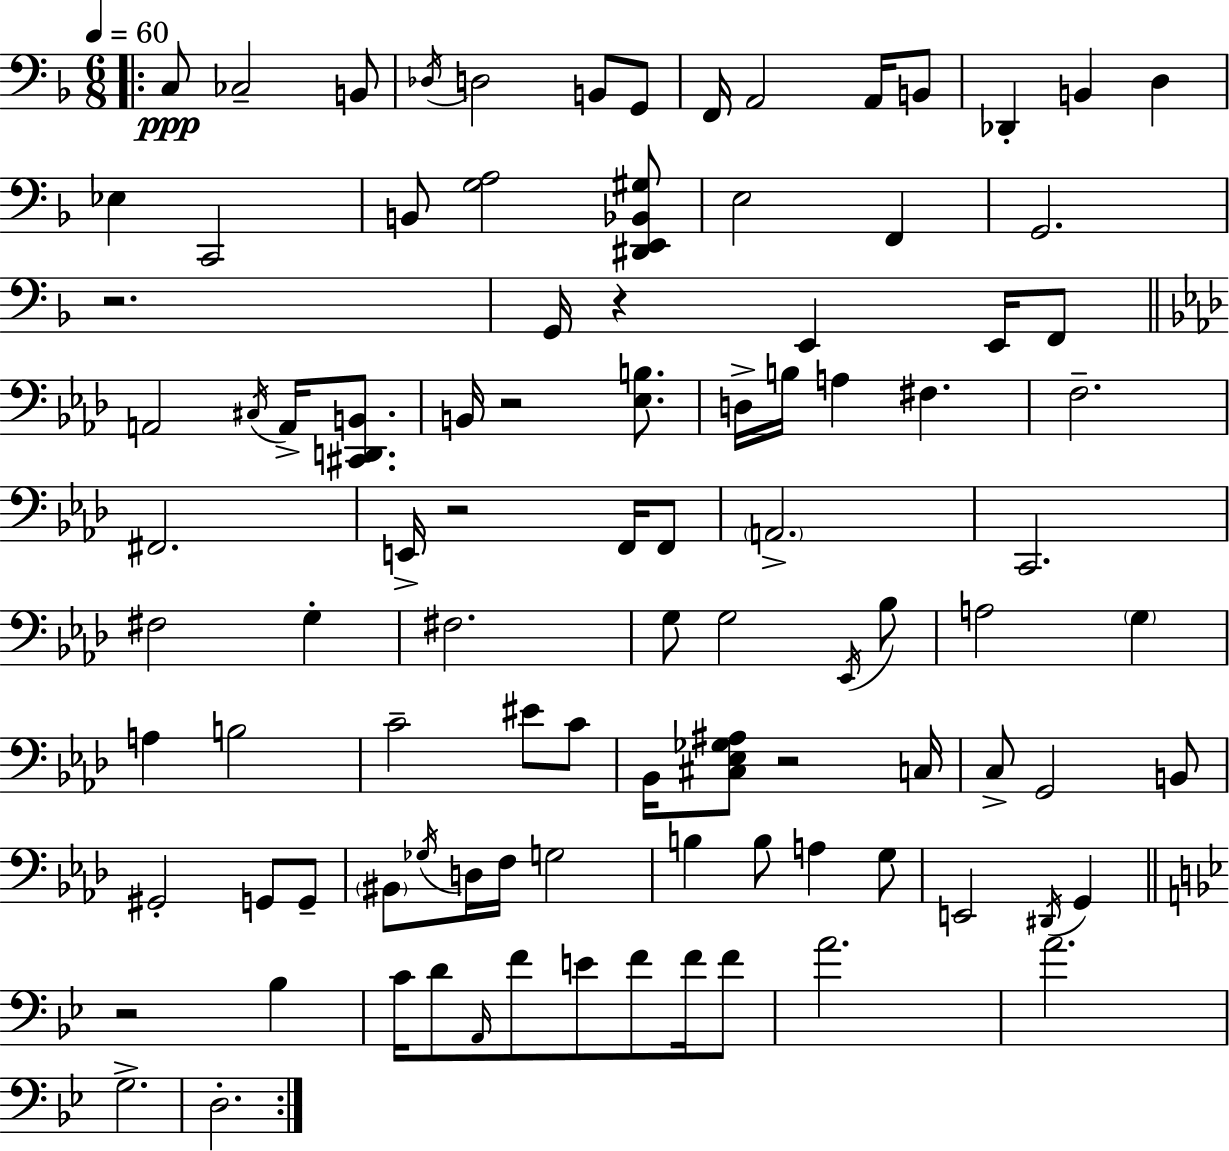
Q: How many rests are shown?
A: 6